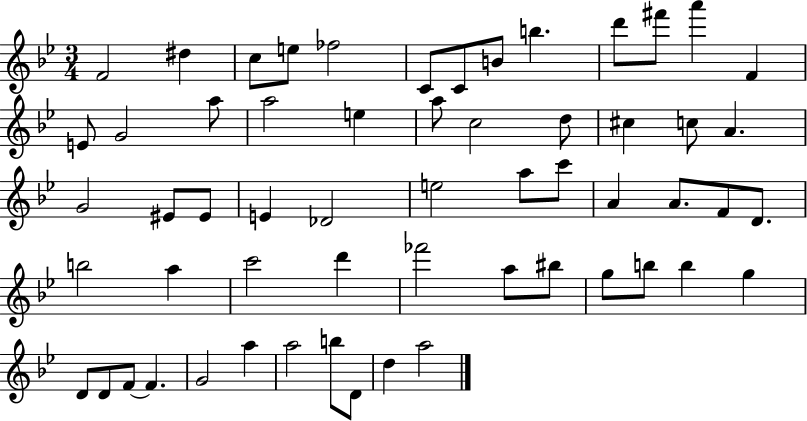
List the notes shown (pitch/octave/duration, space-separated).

F4/h D#5/q C5/e E5/e Fb5/h C4/e C4/e B4/e B5/q. D6/e F#6/e A6/q F4/q E4/e G4/h A5/e A5/h E5/q A5/e C5/h D5/e C#5/q C5/e A4/q. G4/h E#4/e E#4/e E4/q Db4/h E5/h A5/e C6/e A4/q A4/e. F4/e D4/e. B5/h A5/q C6/h D6/q Fb6/h A5/e B#5/e G5/e B5/e B5/q G5/q D4/e D4/e F4/e F4/q. G4/h A5/q A5/h B5/e D4/e D5/q A5/h